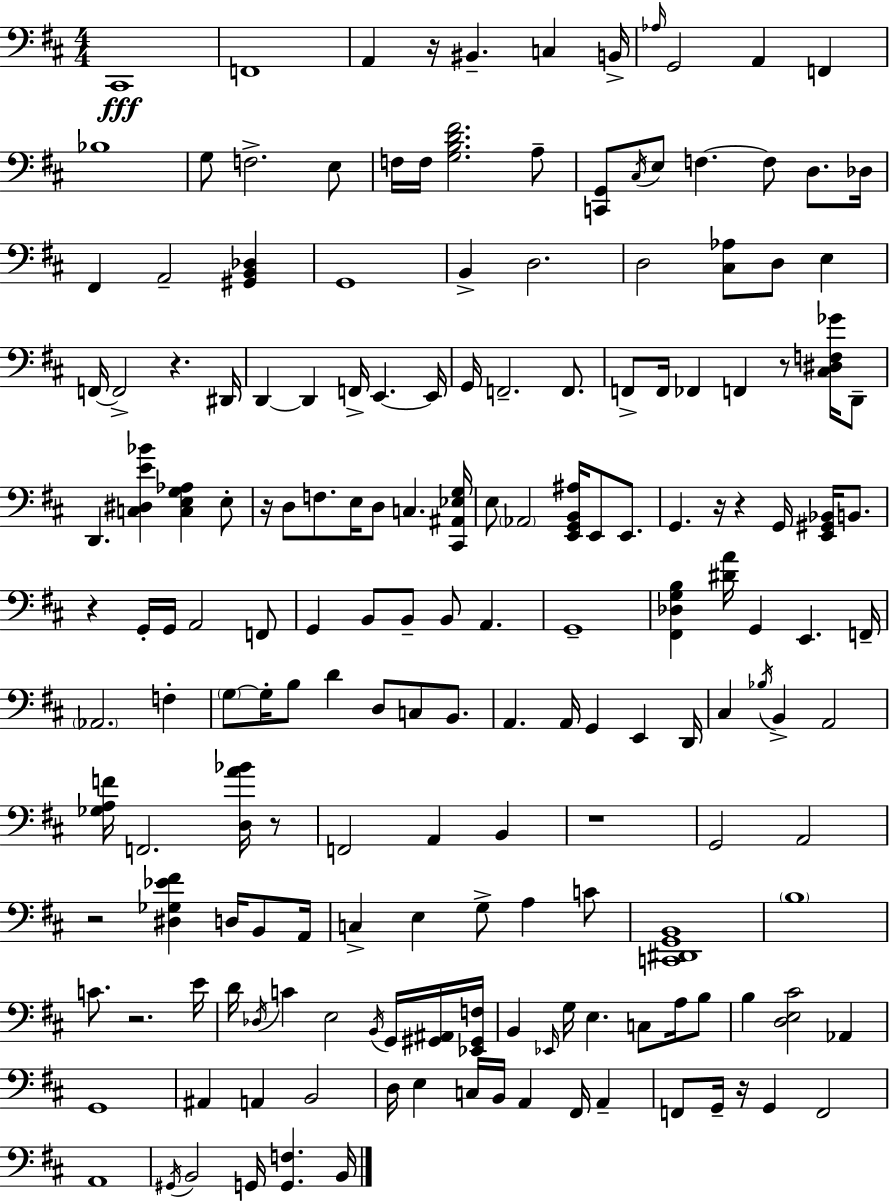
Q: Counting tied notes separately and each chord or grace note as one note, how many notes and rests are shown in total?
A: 176